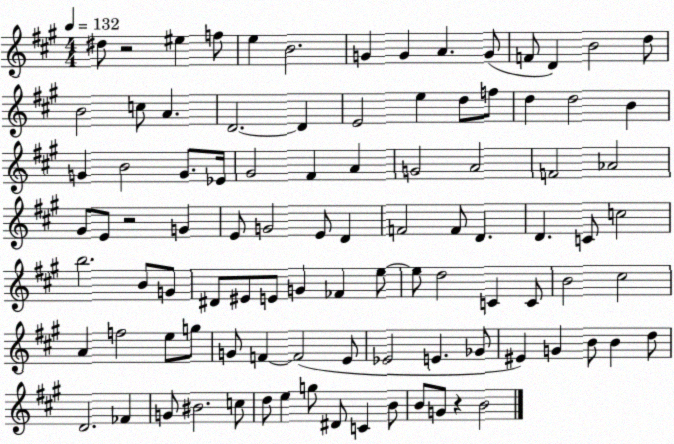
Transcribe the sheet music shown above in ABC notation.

X:1
T:
M:4/4
L:1/8
Q:1/4=132
K:A
^d z4 ^e2 =f | e2 B6 | =G2 =G2 A3 (=G | =F D2) B4 d |
B4 =c A3 | D6- D2 | E4 e2 d =f | d2 d4 B2 |
=G2 B4 =G3/2 _E/2 | G4 F2 A2 | =G4 A4 | =F4 _A4 |
G E z4 =G2 | E =G4 E D2 | =F4 =F D3 | D3 =C =c4 |
b6 B =G | ^D ^E =E =G2 _F2 =e- | e d4 =C2 =C | B4 c4 |
A2 =f4 e =g | =G =F2- (=F4 E | _E4 =E3 _G | ^E2) =G2 B B2 d |
D6 _F2 | =G ^B6 =c | d e2 =g ^D =C2 B | B =G z2 B4 |]